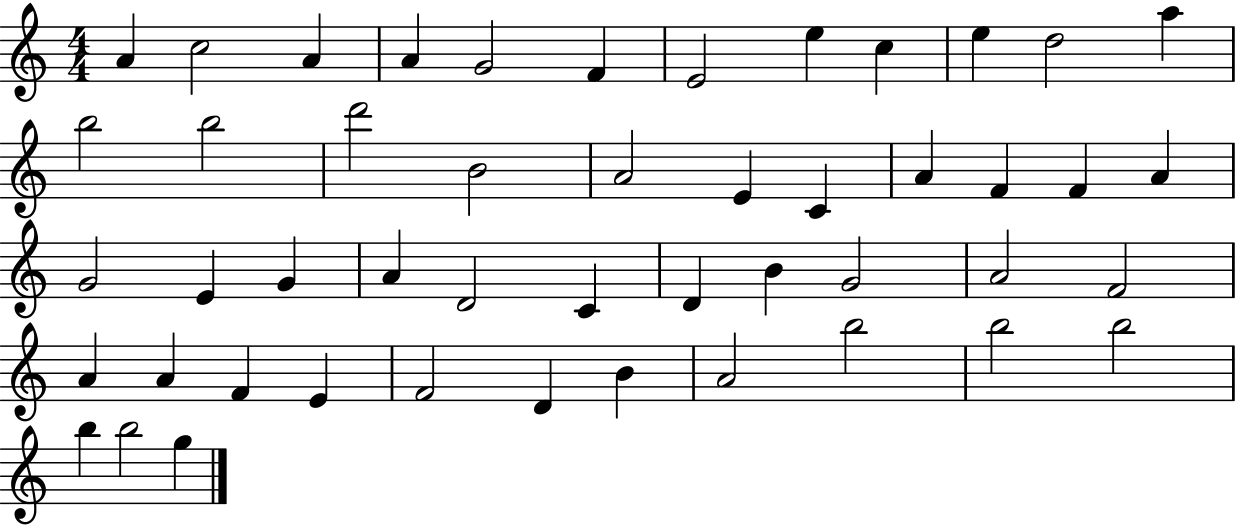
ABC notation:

X:1
T:
M:4/4
L:1/8
K:C
A2 c4 A2 | A2 G4 F2 | E4 e2 c2 | e2 d4 a2 |
b4 b4 | d'4 B4 | A4 E2 C2 | A2 F2 F2 A2 |
G4 E2 G2 | A2 D4 C2 | D2 B2 G4 | A4 F4 |
A2 A2 F2 E2 | F4 D2 B2 | A4 b4 | b4 b4 |
b2 b4 g2 |]